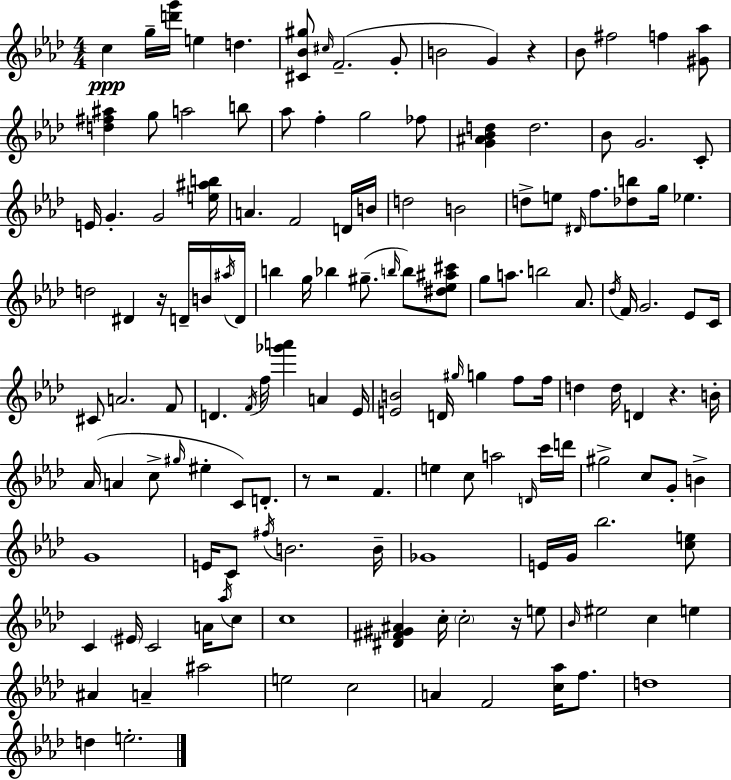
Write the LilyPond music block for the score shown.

{
  \clef treble
  \numericTimeSignature
  \time 4/4
  \key f \minor
  c''4\ppp g''16-- <d''' g'''>16 e''4 d''4. | <cis' bes' gis''>8 \grace { cis''16 }( f'2.-- g'8-. | b'2 g'4) r4 | bes'8 fis''2 f''4 <gis' aes''>8 | \break <d'' fis'' ais''>4 g''8 a''2 b''8 | aes''8 f''4-. g''2 fes''8 | <g' ais' bes' d''>4 d''2. | bes'8 g'2. c'8-. | \break e'16 g'4.-. g'2 <e'' ais'' b''>16 | a'4. f'2 d'16 b'16 | d''2 b'2 | d''8-> e''8 \grace { dis'16 } f''8. <des'' b''>8 g''16 ees''4. | \break d''2 dis'4 r16 d'16-- b'16 \acciaccatura { ais''16 } d'16 | b''4 g''16 bes''4 gis''8.--( \grace { b''16 } b''8) <dis'' ees'' ais'' cis'''>8 | g''8 a''8. b''2 aes'8. | \acciaccatura { des''16 } f'16 g'2. ees'8 c'16 | \break cis'8 a'2. f'8 | d'4. \acciaccatura { f'16 } f''16 <ges''' a'''>4 a'4 ees'16 | <e' b'>2 d'16 \grace { gis''16 } g''4 f''8 f''16 | d''4 d''16 d'4 r4. b'16-. | \break aes'16( a'4 c''8-> \grace { gis''16 } eis''4-. c'8) d'8.-. | r8 r2 f'4. | e''4 c''8 a''2 \grace { d'16 } c'''16 d'''16 | gis''2-> c''8 g'8-. b'4-> | \break g'1 | e'16 c'8 \acciaccatura { fis''16 } b'2. b'16-- | ges'1 | e'16 g'16 bes''2. <c'' e''>8 | \break c'4 \parenthesize eis'16 c'2 a'16 \acciaccatura { aes''16 } c''8 | c''1 | <dis' fis' gis' ais'>4 c''16-. \parenthesize c''2-. r16 e''8 | \grace { bes'16 } eis''2 c''4 e''4 | \break ais'4 a'4-- ais''2 | e''2 c''2 | a'4 f'2 <c'' aes''>16 f''8. | d''1 | \break d''4 e''2.-. | \bar "|."
}